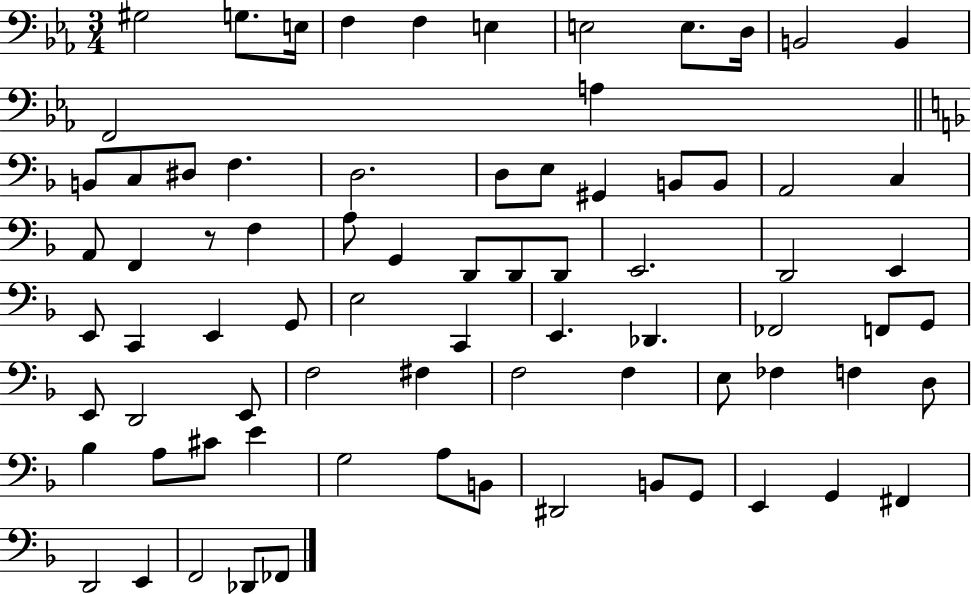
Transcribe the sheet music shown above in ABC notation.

X:1
T:
M:3/4
L:1/8
K:Eb clef=bass
^G,4 =G,3/2 =E,/2 | F,2 F,2 =E,2 | =E,4 =E,3/2 D,/2 | =B,,4 =B,,2 |
F,,4 =A,2 ||
K:F clef=bass
=B,, C, ^D, F,3 | D,6 | D, E, ^G,,2 =B,, =B,, | A,,4 C,2 |
A,, F,,2 z F,2 | A, G,,2 D,, D,, D,, | E,,6 | D,,4 E,,2 |
E,, C,,2 E,,2 G,, | E,4 C,,2 | E,,3 _D,,3 | _F,,4 =F,, G,, |
E,, D,,4 E,, | F,4 ^F,2 | F,4 F,2 | E, _F,2 =F,2 D, |
B,2 A, ^C E2 | G,4 A, =B,, | ^D,,4 =B,, G,, | E,,2 G,,2 ^F,,2 |
D,,4 E,,2 | F,,4 _D,, _F,, |]